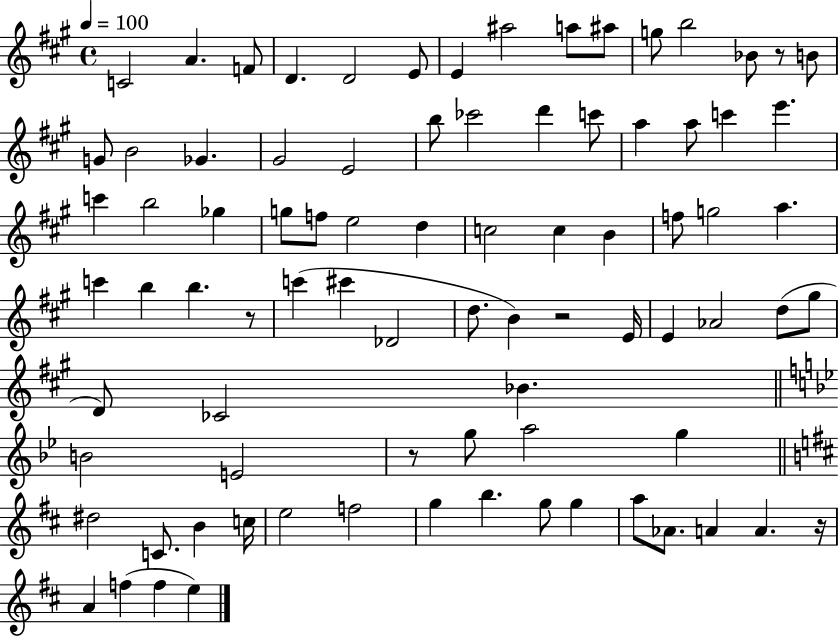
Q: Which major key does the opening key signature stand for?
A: A major